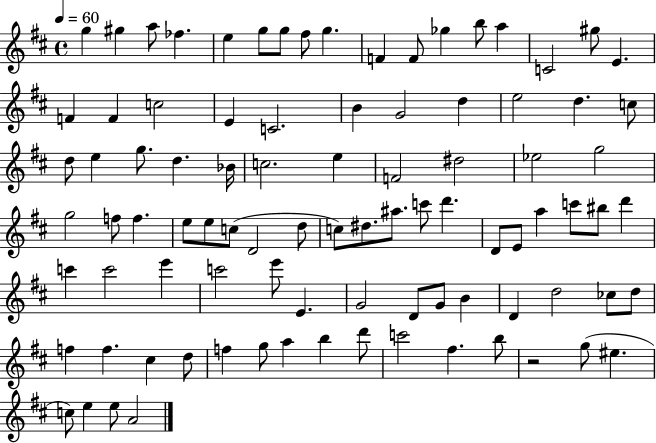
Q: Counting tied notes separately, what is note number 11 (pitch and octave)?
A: F4